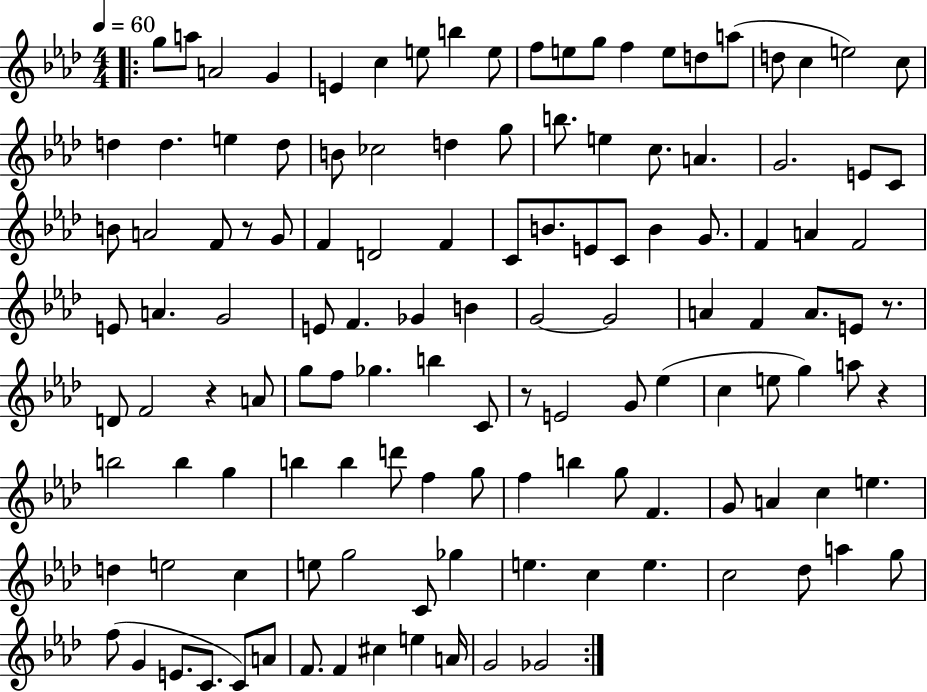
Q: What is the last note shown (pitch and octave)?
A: Gb4